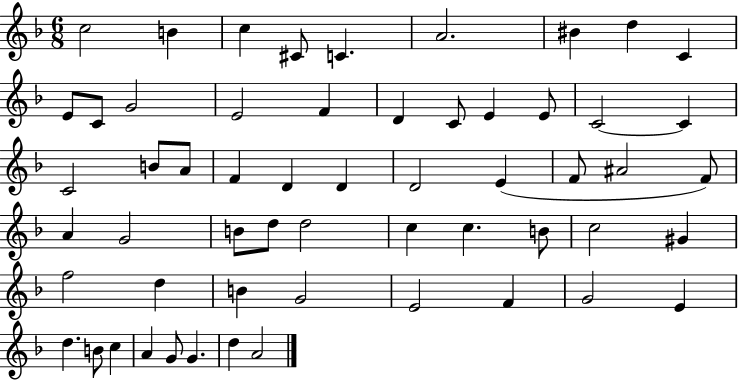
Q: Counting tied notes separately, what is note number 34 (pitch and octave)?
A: B4